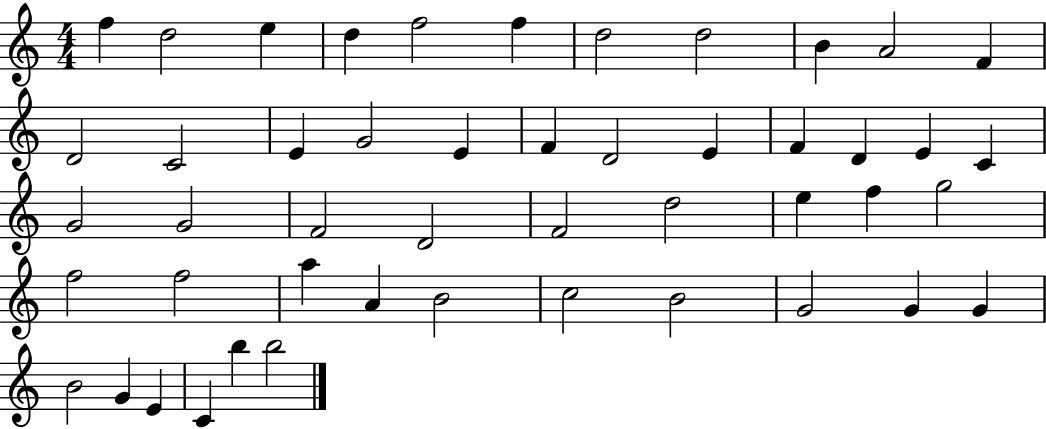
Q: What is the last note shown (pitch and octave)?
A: B5